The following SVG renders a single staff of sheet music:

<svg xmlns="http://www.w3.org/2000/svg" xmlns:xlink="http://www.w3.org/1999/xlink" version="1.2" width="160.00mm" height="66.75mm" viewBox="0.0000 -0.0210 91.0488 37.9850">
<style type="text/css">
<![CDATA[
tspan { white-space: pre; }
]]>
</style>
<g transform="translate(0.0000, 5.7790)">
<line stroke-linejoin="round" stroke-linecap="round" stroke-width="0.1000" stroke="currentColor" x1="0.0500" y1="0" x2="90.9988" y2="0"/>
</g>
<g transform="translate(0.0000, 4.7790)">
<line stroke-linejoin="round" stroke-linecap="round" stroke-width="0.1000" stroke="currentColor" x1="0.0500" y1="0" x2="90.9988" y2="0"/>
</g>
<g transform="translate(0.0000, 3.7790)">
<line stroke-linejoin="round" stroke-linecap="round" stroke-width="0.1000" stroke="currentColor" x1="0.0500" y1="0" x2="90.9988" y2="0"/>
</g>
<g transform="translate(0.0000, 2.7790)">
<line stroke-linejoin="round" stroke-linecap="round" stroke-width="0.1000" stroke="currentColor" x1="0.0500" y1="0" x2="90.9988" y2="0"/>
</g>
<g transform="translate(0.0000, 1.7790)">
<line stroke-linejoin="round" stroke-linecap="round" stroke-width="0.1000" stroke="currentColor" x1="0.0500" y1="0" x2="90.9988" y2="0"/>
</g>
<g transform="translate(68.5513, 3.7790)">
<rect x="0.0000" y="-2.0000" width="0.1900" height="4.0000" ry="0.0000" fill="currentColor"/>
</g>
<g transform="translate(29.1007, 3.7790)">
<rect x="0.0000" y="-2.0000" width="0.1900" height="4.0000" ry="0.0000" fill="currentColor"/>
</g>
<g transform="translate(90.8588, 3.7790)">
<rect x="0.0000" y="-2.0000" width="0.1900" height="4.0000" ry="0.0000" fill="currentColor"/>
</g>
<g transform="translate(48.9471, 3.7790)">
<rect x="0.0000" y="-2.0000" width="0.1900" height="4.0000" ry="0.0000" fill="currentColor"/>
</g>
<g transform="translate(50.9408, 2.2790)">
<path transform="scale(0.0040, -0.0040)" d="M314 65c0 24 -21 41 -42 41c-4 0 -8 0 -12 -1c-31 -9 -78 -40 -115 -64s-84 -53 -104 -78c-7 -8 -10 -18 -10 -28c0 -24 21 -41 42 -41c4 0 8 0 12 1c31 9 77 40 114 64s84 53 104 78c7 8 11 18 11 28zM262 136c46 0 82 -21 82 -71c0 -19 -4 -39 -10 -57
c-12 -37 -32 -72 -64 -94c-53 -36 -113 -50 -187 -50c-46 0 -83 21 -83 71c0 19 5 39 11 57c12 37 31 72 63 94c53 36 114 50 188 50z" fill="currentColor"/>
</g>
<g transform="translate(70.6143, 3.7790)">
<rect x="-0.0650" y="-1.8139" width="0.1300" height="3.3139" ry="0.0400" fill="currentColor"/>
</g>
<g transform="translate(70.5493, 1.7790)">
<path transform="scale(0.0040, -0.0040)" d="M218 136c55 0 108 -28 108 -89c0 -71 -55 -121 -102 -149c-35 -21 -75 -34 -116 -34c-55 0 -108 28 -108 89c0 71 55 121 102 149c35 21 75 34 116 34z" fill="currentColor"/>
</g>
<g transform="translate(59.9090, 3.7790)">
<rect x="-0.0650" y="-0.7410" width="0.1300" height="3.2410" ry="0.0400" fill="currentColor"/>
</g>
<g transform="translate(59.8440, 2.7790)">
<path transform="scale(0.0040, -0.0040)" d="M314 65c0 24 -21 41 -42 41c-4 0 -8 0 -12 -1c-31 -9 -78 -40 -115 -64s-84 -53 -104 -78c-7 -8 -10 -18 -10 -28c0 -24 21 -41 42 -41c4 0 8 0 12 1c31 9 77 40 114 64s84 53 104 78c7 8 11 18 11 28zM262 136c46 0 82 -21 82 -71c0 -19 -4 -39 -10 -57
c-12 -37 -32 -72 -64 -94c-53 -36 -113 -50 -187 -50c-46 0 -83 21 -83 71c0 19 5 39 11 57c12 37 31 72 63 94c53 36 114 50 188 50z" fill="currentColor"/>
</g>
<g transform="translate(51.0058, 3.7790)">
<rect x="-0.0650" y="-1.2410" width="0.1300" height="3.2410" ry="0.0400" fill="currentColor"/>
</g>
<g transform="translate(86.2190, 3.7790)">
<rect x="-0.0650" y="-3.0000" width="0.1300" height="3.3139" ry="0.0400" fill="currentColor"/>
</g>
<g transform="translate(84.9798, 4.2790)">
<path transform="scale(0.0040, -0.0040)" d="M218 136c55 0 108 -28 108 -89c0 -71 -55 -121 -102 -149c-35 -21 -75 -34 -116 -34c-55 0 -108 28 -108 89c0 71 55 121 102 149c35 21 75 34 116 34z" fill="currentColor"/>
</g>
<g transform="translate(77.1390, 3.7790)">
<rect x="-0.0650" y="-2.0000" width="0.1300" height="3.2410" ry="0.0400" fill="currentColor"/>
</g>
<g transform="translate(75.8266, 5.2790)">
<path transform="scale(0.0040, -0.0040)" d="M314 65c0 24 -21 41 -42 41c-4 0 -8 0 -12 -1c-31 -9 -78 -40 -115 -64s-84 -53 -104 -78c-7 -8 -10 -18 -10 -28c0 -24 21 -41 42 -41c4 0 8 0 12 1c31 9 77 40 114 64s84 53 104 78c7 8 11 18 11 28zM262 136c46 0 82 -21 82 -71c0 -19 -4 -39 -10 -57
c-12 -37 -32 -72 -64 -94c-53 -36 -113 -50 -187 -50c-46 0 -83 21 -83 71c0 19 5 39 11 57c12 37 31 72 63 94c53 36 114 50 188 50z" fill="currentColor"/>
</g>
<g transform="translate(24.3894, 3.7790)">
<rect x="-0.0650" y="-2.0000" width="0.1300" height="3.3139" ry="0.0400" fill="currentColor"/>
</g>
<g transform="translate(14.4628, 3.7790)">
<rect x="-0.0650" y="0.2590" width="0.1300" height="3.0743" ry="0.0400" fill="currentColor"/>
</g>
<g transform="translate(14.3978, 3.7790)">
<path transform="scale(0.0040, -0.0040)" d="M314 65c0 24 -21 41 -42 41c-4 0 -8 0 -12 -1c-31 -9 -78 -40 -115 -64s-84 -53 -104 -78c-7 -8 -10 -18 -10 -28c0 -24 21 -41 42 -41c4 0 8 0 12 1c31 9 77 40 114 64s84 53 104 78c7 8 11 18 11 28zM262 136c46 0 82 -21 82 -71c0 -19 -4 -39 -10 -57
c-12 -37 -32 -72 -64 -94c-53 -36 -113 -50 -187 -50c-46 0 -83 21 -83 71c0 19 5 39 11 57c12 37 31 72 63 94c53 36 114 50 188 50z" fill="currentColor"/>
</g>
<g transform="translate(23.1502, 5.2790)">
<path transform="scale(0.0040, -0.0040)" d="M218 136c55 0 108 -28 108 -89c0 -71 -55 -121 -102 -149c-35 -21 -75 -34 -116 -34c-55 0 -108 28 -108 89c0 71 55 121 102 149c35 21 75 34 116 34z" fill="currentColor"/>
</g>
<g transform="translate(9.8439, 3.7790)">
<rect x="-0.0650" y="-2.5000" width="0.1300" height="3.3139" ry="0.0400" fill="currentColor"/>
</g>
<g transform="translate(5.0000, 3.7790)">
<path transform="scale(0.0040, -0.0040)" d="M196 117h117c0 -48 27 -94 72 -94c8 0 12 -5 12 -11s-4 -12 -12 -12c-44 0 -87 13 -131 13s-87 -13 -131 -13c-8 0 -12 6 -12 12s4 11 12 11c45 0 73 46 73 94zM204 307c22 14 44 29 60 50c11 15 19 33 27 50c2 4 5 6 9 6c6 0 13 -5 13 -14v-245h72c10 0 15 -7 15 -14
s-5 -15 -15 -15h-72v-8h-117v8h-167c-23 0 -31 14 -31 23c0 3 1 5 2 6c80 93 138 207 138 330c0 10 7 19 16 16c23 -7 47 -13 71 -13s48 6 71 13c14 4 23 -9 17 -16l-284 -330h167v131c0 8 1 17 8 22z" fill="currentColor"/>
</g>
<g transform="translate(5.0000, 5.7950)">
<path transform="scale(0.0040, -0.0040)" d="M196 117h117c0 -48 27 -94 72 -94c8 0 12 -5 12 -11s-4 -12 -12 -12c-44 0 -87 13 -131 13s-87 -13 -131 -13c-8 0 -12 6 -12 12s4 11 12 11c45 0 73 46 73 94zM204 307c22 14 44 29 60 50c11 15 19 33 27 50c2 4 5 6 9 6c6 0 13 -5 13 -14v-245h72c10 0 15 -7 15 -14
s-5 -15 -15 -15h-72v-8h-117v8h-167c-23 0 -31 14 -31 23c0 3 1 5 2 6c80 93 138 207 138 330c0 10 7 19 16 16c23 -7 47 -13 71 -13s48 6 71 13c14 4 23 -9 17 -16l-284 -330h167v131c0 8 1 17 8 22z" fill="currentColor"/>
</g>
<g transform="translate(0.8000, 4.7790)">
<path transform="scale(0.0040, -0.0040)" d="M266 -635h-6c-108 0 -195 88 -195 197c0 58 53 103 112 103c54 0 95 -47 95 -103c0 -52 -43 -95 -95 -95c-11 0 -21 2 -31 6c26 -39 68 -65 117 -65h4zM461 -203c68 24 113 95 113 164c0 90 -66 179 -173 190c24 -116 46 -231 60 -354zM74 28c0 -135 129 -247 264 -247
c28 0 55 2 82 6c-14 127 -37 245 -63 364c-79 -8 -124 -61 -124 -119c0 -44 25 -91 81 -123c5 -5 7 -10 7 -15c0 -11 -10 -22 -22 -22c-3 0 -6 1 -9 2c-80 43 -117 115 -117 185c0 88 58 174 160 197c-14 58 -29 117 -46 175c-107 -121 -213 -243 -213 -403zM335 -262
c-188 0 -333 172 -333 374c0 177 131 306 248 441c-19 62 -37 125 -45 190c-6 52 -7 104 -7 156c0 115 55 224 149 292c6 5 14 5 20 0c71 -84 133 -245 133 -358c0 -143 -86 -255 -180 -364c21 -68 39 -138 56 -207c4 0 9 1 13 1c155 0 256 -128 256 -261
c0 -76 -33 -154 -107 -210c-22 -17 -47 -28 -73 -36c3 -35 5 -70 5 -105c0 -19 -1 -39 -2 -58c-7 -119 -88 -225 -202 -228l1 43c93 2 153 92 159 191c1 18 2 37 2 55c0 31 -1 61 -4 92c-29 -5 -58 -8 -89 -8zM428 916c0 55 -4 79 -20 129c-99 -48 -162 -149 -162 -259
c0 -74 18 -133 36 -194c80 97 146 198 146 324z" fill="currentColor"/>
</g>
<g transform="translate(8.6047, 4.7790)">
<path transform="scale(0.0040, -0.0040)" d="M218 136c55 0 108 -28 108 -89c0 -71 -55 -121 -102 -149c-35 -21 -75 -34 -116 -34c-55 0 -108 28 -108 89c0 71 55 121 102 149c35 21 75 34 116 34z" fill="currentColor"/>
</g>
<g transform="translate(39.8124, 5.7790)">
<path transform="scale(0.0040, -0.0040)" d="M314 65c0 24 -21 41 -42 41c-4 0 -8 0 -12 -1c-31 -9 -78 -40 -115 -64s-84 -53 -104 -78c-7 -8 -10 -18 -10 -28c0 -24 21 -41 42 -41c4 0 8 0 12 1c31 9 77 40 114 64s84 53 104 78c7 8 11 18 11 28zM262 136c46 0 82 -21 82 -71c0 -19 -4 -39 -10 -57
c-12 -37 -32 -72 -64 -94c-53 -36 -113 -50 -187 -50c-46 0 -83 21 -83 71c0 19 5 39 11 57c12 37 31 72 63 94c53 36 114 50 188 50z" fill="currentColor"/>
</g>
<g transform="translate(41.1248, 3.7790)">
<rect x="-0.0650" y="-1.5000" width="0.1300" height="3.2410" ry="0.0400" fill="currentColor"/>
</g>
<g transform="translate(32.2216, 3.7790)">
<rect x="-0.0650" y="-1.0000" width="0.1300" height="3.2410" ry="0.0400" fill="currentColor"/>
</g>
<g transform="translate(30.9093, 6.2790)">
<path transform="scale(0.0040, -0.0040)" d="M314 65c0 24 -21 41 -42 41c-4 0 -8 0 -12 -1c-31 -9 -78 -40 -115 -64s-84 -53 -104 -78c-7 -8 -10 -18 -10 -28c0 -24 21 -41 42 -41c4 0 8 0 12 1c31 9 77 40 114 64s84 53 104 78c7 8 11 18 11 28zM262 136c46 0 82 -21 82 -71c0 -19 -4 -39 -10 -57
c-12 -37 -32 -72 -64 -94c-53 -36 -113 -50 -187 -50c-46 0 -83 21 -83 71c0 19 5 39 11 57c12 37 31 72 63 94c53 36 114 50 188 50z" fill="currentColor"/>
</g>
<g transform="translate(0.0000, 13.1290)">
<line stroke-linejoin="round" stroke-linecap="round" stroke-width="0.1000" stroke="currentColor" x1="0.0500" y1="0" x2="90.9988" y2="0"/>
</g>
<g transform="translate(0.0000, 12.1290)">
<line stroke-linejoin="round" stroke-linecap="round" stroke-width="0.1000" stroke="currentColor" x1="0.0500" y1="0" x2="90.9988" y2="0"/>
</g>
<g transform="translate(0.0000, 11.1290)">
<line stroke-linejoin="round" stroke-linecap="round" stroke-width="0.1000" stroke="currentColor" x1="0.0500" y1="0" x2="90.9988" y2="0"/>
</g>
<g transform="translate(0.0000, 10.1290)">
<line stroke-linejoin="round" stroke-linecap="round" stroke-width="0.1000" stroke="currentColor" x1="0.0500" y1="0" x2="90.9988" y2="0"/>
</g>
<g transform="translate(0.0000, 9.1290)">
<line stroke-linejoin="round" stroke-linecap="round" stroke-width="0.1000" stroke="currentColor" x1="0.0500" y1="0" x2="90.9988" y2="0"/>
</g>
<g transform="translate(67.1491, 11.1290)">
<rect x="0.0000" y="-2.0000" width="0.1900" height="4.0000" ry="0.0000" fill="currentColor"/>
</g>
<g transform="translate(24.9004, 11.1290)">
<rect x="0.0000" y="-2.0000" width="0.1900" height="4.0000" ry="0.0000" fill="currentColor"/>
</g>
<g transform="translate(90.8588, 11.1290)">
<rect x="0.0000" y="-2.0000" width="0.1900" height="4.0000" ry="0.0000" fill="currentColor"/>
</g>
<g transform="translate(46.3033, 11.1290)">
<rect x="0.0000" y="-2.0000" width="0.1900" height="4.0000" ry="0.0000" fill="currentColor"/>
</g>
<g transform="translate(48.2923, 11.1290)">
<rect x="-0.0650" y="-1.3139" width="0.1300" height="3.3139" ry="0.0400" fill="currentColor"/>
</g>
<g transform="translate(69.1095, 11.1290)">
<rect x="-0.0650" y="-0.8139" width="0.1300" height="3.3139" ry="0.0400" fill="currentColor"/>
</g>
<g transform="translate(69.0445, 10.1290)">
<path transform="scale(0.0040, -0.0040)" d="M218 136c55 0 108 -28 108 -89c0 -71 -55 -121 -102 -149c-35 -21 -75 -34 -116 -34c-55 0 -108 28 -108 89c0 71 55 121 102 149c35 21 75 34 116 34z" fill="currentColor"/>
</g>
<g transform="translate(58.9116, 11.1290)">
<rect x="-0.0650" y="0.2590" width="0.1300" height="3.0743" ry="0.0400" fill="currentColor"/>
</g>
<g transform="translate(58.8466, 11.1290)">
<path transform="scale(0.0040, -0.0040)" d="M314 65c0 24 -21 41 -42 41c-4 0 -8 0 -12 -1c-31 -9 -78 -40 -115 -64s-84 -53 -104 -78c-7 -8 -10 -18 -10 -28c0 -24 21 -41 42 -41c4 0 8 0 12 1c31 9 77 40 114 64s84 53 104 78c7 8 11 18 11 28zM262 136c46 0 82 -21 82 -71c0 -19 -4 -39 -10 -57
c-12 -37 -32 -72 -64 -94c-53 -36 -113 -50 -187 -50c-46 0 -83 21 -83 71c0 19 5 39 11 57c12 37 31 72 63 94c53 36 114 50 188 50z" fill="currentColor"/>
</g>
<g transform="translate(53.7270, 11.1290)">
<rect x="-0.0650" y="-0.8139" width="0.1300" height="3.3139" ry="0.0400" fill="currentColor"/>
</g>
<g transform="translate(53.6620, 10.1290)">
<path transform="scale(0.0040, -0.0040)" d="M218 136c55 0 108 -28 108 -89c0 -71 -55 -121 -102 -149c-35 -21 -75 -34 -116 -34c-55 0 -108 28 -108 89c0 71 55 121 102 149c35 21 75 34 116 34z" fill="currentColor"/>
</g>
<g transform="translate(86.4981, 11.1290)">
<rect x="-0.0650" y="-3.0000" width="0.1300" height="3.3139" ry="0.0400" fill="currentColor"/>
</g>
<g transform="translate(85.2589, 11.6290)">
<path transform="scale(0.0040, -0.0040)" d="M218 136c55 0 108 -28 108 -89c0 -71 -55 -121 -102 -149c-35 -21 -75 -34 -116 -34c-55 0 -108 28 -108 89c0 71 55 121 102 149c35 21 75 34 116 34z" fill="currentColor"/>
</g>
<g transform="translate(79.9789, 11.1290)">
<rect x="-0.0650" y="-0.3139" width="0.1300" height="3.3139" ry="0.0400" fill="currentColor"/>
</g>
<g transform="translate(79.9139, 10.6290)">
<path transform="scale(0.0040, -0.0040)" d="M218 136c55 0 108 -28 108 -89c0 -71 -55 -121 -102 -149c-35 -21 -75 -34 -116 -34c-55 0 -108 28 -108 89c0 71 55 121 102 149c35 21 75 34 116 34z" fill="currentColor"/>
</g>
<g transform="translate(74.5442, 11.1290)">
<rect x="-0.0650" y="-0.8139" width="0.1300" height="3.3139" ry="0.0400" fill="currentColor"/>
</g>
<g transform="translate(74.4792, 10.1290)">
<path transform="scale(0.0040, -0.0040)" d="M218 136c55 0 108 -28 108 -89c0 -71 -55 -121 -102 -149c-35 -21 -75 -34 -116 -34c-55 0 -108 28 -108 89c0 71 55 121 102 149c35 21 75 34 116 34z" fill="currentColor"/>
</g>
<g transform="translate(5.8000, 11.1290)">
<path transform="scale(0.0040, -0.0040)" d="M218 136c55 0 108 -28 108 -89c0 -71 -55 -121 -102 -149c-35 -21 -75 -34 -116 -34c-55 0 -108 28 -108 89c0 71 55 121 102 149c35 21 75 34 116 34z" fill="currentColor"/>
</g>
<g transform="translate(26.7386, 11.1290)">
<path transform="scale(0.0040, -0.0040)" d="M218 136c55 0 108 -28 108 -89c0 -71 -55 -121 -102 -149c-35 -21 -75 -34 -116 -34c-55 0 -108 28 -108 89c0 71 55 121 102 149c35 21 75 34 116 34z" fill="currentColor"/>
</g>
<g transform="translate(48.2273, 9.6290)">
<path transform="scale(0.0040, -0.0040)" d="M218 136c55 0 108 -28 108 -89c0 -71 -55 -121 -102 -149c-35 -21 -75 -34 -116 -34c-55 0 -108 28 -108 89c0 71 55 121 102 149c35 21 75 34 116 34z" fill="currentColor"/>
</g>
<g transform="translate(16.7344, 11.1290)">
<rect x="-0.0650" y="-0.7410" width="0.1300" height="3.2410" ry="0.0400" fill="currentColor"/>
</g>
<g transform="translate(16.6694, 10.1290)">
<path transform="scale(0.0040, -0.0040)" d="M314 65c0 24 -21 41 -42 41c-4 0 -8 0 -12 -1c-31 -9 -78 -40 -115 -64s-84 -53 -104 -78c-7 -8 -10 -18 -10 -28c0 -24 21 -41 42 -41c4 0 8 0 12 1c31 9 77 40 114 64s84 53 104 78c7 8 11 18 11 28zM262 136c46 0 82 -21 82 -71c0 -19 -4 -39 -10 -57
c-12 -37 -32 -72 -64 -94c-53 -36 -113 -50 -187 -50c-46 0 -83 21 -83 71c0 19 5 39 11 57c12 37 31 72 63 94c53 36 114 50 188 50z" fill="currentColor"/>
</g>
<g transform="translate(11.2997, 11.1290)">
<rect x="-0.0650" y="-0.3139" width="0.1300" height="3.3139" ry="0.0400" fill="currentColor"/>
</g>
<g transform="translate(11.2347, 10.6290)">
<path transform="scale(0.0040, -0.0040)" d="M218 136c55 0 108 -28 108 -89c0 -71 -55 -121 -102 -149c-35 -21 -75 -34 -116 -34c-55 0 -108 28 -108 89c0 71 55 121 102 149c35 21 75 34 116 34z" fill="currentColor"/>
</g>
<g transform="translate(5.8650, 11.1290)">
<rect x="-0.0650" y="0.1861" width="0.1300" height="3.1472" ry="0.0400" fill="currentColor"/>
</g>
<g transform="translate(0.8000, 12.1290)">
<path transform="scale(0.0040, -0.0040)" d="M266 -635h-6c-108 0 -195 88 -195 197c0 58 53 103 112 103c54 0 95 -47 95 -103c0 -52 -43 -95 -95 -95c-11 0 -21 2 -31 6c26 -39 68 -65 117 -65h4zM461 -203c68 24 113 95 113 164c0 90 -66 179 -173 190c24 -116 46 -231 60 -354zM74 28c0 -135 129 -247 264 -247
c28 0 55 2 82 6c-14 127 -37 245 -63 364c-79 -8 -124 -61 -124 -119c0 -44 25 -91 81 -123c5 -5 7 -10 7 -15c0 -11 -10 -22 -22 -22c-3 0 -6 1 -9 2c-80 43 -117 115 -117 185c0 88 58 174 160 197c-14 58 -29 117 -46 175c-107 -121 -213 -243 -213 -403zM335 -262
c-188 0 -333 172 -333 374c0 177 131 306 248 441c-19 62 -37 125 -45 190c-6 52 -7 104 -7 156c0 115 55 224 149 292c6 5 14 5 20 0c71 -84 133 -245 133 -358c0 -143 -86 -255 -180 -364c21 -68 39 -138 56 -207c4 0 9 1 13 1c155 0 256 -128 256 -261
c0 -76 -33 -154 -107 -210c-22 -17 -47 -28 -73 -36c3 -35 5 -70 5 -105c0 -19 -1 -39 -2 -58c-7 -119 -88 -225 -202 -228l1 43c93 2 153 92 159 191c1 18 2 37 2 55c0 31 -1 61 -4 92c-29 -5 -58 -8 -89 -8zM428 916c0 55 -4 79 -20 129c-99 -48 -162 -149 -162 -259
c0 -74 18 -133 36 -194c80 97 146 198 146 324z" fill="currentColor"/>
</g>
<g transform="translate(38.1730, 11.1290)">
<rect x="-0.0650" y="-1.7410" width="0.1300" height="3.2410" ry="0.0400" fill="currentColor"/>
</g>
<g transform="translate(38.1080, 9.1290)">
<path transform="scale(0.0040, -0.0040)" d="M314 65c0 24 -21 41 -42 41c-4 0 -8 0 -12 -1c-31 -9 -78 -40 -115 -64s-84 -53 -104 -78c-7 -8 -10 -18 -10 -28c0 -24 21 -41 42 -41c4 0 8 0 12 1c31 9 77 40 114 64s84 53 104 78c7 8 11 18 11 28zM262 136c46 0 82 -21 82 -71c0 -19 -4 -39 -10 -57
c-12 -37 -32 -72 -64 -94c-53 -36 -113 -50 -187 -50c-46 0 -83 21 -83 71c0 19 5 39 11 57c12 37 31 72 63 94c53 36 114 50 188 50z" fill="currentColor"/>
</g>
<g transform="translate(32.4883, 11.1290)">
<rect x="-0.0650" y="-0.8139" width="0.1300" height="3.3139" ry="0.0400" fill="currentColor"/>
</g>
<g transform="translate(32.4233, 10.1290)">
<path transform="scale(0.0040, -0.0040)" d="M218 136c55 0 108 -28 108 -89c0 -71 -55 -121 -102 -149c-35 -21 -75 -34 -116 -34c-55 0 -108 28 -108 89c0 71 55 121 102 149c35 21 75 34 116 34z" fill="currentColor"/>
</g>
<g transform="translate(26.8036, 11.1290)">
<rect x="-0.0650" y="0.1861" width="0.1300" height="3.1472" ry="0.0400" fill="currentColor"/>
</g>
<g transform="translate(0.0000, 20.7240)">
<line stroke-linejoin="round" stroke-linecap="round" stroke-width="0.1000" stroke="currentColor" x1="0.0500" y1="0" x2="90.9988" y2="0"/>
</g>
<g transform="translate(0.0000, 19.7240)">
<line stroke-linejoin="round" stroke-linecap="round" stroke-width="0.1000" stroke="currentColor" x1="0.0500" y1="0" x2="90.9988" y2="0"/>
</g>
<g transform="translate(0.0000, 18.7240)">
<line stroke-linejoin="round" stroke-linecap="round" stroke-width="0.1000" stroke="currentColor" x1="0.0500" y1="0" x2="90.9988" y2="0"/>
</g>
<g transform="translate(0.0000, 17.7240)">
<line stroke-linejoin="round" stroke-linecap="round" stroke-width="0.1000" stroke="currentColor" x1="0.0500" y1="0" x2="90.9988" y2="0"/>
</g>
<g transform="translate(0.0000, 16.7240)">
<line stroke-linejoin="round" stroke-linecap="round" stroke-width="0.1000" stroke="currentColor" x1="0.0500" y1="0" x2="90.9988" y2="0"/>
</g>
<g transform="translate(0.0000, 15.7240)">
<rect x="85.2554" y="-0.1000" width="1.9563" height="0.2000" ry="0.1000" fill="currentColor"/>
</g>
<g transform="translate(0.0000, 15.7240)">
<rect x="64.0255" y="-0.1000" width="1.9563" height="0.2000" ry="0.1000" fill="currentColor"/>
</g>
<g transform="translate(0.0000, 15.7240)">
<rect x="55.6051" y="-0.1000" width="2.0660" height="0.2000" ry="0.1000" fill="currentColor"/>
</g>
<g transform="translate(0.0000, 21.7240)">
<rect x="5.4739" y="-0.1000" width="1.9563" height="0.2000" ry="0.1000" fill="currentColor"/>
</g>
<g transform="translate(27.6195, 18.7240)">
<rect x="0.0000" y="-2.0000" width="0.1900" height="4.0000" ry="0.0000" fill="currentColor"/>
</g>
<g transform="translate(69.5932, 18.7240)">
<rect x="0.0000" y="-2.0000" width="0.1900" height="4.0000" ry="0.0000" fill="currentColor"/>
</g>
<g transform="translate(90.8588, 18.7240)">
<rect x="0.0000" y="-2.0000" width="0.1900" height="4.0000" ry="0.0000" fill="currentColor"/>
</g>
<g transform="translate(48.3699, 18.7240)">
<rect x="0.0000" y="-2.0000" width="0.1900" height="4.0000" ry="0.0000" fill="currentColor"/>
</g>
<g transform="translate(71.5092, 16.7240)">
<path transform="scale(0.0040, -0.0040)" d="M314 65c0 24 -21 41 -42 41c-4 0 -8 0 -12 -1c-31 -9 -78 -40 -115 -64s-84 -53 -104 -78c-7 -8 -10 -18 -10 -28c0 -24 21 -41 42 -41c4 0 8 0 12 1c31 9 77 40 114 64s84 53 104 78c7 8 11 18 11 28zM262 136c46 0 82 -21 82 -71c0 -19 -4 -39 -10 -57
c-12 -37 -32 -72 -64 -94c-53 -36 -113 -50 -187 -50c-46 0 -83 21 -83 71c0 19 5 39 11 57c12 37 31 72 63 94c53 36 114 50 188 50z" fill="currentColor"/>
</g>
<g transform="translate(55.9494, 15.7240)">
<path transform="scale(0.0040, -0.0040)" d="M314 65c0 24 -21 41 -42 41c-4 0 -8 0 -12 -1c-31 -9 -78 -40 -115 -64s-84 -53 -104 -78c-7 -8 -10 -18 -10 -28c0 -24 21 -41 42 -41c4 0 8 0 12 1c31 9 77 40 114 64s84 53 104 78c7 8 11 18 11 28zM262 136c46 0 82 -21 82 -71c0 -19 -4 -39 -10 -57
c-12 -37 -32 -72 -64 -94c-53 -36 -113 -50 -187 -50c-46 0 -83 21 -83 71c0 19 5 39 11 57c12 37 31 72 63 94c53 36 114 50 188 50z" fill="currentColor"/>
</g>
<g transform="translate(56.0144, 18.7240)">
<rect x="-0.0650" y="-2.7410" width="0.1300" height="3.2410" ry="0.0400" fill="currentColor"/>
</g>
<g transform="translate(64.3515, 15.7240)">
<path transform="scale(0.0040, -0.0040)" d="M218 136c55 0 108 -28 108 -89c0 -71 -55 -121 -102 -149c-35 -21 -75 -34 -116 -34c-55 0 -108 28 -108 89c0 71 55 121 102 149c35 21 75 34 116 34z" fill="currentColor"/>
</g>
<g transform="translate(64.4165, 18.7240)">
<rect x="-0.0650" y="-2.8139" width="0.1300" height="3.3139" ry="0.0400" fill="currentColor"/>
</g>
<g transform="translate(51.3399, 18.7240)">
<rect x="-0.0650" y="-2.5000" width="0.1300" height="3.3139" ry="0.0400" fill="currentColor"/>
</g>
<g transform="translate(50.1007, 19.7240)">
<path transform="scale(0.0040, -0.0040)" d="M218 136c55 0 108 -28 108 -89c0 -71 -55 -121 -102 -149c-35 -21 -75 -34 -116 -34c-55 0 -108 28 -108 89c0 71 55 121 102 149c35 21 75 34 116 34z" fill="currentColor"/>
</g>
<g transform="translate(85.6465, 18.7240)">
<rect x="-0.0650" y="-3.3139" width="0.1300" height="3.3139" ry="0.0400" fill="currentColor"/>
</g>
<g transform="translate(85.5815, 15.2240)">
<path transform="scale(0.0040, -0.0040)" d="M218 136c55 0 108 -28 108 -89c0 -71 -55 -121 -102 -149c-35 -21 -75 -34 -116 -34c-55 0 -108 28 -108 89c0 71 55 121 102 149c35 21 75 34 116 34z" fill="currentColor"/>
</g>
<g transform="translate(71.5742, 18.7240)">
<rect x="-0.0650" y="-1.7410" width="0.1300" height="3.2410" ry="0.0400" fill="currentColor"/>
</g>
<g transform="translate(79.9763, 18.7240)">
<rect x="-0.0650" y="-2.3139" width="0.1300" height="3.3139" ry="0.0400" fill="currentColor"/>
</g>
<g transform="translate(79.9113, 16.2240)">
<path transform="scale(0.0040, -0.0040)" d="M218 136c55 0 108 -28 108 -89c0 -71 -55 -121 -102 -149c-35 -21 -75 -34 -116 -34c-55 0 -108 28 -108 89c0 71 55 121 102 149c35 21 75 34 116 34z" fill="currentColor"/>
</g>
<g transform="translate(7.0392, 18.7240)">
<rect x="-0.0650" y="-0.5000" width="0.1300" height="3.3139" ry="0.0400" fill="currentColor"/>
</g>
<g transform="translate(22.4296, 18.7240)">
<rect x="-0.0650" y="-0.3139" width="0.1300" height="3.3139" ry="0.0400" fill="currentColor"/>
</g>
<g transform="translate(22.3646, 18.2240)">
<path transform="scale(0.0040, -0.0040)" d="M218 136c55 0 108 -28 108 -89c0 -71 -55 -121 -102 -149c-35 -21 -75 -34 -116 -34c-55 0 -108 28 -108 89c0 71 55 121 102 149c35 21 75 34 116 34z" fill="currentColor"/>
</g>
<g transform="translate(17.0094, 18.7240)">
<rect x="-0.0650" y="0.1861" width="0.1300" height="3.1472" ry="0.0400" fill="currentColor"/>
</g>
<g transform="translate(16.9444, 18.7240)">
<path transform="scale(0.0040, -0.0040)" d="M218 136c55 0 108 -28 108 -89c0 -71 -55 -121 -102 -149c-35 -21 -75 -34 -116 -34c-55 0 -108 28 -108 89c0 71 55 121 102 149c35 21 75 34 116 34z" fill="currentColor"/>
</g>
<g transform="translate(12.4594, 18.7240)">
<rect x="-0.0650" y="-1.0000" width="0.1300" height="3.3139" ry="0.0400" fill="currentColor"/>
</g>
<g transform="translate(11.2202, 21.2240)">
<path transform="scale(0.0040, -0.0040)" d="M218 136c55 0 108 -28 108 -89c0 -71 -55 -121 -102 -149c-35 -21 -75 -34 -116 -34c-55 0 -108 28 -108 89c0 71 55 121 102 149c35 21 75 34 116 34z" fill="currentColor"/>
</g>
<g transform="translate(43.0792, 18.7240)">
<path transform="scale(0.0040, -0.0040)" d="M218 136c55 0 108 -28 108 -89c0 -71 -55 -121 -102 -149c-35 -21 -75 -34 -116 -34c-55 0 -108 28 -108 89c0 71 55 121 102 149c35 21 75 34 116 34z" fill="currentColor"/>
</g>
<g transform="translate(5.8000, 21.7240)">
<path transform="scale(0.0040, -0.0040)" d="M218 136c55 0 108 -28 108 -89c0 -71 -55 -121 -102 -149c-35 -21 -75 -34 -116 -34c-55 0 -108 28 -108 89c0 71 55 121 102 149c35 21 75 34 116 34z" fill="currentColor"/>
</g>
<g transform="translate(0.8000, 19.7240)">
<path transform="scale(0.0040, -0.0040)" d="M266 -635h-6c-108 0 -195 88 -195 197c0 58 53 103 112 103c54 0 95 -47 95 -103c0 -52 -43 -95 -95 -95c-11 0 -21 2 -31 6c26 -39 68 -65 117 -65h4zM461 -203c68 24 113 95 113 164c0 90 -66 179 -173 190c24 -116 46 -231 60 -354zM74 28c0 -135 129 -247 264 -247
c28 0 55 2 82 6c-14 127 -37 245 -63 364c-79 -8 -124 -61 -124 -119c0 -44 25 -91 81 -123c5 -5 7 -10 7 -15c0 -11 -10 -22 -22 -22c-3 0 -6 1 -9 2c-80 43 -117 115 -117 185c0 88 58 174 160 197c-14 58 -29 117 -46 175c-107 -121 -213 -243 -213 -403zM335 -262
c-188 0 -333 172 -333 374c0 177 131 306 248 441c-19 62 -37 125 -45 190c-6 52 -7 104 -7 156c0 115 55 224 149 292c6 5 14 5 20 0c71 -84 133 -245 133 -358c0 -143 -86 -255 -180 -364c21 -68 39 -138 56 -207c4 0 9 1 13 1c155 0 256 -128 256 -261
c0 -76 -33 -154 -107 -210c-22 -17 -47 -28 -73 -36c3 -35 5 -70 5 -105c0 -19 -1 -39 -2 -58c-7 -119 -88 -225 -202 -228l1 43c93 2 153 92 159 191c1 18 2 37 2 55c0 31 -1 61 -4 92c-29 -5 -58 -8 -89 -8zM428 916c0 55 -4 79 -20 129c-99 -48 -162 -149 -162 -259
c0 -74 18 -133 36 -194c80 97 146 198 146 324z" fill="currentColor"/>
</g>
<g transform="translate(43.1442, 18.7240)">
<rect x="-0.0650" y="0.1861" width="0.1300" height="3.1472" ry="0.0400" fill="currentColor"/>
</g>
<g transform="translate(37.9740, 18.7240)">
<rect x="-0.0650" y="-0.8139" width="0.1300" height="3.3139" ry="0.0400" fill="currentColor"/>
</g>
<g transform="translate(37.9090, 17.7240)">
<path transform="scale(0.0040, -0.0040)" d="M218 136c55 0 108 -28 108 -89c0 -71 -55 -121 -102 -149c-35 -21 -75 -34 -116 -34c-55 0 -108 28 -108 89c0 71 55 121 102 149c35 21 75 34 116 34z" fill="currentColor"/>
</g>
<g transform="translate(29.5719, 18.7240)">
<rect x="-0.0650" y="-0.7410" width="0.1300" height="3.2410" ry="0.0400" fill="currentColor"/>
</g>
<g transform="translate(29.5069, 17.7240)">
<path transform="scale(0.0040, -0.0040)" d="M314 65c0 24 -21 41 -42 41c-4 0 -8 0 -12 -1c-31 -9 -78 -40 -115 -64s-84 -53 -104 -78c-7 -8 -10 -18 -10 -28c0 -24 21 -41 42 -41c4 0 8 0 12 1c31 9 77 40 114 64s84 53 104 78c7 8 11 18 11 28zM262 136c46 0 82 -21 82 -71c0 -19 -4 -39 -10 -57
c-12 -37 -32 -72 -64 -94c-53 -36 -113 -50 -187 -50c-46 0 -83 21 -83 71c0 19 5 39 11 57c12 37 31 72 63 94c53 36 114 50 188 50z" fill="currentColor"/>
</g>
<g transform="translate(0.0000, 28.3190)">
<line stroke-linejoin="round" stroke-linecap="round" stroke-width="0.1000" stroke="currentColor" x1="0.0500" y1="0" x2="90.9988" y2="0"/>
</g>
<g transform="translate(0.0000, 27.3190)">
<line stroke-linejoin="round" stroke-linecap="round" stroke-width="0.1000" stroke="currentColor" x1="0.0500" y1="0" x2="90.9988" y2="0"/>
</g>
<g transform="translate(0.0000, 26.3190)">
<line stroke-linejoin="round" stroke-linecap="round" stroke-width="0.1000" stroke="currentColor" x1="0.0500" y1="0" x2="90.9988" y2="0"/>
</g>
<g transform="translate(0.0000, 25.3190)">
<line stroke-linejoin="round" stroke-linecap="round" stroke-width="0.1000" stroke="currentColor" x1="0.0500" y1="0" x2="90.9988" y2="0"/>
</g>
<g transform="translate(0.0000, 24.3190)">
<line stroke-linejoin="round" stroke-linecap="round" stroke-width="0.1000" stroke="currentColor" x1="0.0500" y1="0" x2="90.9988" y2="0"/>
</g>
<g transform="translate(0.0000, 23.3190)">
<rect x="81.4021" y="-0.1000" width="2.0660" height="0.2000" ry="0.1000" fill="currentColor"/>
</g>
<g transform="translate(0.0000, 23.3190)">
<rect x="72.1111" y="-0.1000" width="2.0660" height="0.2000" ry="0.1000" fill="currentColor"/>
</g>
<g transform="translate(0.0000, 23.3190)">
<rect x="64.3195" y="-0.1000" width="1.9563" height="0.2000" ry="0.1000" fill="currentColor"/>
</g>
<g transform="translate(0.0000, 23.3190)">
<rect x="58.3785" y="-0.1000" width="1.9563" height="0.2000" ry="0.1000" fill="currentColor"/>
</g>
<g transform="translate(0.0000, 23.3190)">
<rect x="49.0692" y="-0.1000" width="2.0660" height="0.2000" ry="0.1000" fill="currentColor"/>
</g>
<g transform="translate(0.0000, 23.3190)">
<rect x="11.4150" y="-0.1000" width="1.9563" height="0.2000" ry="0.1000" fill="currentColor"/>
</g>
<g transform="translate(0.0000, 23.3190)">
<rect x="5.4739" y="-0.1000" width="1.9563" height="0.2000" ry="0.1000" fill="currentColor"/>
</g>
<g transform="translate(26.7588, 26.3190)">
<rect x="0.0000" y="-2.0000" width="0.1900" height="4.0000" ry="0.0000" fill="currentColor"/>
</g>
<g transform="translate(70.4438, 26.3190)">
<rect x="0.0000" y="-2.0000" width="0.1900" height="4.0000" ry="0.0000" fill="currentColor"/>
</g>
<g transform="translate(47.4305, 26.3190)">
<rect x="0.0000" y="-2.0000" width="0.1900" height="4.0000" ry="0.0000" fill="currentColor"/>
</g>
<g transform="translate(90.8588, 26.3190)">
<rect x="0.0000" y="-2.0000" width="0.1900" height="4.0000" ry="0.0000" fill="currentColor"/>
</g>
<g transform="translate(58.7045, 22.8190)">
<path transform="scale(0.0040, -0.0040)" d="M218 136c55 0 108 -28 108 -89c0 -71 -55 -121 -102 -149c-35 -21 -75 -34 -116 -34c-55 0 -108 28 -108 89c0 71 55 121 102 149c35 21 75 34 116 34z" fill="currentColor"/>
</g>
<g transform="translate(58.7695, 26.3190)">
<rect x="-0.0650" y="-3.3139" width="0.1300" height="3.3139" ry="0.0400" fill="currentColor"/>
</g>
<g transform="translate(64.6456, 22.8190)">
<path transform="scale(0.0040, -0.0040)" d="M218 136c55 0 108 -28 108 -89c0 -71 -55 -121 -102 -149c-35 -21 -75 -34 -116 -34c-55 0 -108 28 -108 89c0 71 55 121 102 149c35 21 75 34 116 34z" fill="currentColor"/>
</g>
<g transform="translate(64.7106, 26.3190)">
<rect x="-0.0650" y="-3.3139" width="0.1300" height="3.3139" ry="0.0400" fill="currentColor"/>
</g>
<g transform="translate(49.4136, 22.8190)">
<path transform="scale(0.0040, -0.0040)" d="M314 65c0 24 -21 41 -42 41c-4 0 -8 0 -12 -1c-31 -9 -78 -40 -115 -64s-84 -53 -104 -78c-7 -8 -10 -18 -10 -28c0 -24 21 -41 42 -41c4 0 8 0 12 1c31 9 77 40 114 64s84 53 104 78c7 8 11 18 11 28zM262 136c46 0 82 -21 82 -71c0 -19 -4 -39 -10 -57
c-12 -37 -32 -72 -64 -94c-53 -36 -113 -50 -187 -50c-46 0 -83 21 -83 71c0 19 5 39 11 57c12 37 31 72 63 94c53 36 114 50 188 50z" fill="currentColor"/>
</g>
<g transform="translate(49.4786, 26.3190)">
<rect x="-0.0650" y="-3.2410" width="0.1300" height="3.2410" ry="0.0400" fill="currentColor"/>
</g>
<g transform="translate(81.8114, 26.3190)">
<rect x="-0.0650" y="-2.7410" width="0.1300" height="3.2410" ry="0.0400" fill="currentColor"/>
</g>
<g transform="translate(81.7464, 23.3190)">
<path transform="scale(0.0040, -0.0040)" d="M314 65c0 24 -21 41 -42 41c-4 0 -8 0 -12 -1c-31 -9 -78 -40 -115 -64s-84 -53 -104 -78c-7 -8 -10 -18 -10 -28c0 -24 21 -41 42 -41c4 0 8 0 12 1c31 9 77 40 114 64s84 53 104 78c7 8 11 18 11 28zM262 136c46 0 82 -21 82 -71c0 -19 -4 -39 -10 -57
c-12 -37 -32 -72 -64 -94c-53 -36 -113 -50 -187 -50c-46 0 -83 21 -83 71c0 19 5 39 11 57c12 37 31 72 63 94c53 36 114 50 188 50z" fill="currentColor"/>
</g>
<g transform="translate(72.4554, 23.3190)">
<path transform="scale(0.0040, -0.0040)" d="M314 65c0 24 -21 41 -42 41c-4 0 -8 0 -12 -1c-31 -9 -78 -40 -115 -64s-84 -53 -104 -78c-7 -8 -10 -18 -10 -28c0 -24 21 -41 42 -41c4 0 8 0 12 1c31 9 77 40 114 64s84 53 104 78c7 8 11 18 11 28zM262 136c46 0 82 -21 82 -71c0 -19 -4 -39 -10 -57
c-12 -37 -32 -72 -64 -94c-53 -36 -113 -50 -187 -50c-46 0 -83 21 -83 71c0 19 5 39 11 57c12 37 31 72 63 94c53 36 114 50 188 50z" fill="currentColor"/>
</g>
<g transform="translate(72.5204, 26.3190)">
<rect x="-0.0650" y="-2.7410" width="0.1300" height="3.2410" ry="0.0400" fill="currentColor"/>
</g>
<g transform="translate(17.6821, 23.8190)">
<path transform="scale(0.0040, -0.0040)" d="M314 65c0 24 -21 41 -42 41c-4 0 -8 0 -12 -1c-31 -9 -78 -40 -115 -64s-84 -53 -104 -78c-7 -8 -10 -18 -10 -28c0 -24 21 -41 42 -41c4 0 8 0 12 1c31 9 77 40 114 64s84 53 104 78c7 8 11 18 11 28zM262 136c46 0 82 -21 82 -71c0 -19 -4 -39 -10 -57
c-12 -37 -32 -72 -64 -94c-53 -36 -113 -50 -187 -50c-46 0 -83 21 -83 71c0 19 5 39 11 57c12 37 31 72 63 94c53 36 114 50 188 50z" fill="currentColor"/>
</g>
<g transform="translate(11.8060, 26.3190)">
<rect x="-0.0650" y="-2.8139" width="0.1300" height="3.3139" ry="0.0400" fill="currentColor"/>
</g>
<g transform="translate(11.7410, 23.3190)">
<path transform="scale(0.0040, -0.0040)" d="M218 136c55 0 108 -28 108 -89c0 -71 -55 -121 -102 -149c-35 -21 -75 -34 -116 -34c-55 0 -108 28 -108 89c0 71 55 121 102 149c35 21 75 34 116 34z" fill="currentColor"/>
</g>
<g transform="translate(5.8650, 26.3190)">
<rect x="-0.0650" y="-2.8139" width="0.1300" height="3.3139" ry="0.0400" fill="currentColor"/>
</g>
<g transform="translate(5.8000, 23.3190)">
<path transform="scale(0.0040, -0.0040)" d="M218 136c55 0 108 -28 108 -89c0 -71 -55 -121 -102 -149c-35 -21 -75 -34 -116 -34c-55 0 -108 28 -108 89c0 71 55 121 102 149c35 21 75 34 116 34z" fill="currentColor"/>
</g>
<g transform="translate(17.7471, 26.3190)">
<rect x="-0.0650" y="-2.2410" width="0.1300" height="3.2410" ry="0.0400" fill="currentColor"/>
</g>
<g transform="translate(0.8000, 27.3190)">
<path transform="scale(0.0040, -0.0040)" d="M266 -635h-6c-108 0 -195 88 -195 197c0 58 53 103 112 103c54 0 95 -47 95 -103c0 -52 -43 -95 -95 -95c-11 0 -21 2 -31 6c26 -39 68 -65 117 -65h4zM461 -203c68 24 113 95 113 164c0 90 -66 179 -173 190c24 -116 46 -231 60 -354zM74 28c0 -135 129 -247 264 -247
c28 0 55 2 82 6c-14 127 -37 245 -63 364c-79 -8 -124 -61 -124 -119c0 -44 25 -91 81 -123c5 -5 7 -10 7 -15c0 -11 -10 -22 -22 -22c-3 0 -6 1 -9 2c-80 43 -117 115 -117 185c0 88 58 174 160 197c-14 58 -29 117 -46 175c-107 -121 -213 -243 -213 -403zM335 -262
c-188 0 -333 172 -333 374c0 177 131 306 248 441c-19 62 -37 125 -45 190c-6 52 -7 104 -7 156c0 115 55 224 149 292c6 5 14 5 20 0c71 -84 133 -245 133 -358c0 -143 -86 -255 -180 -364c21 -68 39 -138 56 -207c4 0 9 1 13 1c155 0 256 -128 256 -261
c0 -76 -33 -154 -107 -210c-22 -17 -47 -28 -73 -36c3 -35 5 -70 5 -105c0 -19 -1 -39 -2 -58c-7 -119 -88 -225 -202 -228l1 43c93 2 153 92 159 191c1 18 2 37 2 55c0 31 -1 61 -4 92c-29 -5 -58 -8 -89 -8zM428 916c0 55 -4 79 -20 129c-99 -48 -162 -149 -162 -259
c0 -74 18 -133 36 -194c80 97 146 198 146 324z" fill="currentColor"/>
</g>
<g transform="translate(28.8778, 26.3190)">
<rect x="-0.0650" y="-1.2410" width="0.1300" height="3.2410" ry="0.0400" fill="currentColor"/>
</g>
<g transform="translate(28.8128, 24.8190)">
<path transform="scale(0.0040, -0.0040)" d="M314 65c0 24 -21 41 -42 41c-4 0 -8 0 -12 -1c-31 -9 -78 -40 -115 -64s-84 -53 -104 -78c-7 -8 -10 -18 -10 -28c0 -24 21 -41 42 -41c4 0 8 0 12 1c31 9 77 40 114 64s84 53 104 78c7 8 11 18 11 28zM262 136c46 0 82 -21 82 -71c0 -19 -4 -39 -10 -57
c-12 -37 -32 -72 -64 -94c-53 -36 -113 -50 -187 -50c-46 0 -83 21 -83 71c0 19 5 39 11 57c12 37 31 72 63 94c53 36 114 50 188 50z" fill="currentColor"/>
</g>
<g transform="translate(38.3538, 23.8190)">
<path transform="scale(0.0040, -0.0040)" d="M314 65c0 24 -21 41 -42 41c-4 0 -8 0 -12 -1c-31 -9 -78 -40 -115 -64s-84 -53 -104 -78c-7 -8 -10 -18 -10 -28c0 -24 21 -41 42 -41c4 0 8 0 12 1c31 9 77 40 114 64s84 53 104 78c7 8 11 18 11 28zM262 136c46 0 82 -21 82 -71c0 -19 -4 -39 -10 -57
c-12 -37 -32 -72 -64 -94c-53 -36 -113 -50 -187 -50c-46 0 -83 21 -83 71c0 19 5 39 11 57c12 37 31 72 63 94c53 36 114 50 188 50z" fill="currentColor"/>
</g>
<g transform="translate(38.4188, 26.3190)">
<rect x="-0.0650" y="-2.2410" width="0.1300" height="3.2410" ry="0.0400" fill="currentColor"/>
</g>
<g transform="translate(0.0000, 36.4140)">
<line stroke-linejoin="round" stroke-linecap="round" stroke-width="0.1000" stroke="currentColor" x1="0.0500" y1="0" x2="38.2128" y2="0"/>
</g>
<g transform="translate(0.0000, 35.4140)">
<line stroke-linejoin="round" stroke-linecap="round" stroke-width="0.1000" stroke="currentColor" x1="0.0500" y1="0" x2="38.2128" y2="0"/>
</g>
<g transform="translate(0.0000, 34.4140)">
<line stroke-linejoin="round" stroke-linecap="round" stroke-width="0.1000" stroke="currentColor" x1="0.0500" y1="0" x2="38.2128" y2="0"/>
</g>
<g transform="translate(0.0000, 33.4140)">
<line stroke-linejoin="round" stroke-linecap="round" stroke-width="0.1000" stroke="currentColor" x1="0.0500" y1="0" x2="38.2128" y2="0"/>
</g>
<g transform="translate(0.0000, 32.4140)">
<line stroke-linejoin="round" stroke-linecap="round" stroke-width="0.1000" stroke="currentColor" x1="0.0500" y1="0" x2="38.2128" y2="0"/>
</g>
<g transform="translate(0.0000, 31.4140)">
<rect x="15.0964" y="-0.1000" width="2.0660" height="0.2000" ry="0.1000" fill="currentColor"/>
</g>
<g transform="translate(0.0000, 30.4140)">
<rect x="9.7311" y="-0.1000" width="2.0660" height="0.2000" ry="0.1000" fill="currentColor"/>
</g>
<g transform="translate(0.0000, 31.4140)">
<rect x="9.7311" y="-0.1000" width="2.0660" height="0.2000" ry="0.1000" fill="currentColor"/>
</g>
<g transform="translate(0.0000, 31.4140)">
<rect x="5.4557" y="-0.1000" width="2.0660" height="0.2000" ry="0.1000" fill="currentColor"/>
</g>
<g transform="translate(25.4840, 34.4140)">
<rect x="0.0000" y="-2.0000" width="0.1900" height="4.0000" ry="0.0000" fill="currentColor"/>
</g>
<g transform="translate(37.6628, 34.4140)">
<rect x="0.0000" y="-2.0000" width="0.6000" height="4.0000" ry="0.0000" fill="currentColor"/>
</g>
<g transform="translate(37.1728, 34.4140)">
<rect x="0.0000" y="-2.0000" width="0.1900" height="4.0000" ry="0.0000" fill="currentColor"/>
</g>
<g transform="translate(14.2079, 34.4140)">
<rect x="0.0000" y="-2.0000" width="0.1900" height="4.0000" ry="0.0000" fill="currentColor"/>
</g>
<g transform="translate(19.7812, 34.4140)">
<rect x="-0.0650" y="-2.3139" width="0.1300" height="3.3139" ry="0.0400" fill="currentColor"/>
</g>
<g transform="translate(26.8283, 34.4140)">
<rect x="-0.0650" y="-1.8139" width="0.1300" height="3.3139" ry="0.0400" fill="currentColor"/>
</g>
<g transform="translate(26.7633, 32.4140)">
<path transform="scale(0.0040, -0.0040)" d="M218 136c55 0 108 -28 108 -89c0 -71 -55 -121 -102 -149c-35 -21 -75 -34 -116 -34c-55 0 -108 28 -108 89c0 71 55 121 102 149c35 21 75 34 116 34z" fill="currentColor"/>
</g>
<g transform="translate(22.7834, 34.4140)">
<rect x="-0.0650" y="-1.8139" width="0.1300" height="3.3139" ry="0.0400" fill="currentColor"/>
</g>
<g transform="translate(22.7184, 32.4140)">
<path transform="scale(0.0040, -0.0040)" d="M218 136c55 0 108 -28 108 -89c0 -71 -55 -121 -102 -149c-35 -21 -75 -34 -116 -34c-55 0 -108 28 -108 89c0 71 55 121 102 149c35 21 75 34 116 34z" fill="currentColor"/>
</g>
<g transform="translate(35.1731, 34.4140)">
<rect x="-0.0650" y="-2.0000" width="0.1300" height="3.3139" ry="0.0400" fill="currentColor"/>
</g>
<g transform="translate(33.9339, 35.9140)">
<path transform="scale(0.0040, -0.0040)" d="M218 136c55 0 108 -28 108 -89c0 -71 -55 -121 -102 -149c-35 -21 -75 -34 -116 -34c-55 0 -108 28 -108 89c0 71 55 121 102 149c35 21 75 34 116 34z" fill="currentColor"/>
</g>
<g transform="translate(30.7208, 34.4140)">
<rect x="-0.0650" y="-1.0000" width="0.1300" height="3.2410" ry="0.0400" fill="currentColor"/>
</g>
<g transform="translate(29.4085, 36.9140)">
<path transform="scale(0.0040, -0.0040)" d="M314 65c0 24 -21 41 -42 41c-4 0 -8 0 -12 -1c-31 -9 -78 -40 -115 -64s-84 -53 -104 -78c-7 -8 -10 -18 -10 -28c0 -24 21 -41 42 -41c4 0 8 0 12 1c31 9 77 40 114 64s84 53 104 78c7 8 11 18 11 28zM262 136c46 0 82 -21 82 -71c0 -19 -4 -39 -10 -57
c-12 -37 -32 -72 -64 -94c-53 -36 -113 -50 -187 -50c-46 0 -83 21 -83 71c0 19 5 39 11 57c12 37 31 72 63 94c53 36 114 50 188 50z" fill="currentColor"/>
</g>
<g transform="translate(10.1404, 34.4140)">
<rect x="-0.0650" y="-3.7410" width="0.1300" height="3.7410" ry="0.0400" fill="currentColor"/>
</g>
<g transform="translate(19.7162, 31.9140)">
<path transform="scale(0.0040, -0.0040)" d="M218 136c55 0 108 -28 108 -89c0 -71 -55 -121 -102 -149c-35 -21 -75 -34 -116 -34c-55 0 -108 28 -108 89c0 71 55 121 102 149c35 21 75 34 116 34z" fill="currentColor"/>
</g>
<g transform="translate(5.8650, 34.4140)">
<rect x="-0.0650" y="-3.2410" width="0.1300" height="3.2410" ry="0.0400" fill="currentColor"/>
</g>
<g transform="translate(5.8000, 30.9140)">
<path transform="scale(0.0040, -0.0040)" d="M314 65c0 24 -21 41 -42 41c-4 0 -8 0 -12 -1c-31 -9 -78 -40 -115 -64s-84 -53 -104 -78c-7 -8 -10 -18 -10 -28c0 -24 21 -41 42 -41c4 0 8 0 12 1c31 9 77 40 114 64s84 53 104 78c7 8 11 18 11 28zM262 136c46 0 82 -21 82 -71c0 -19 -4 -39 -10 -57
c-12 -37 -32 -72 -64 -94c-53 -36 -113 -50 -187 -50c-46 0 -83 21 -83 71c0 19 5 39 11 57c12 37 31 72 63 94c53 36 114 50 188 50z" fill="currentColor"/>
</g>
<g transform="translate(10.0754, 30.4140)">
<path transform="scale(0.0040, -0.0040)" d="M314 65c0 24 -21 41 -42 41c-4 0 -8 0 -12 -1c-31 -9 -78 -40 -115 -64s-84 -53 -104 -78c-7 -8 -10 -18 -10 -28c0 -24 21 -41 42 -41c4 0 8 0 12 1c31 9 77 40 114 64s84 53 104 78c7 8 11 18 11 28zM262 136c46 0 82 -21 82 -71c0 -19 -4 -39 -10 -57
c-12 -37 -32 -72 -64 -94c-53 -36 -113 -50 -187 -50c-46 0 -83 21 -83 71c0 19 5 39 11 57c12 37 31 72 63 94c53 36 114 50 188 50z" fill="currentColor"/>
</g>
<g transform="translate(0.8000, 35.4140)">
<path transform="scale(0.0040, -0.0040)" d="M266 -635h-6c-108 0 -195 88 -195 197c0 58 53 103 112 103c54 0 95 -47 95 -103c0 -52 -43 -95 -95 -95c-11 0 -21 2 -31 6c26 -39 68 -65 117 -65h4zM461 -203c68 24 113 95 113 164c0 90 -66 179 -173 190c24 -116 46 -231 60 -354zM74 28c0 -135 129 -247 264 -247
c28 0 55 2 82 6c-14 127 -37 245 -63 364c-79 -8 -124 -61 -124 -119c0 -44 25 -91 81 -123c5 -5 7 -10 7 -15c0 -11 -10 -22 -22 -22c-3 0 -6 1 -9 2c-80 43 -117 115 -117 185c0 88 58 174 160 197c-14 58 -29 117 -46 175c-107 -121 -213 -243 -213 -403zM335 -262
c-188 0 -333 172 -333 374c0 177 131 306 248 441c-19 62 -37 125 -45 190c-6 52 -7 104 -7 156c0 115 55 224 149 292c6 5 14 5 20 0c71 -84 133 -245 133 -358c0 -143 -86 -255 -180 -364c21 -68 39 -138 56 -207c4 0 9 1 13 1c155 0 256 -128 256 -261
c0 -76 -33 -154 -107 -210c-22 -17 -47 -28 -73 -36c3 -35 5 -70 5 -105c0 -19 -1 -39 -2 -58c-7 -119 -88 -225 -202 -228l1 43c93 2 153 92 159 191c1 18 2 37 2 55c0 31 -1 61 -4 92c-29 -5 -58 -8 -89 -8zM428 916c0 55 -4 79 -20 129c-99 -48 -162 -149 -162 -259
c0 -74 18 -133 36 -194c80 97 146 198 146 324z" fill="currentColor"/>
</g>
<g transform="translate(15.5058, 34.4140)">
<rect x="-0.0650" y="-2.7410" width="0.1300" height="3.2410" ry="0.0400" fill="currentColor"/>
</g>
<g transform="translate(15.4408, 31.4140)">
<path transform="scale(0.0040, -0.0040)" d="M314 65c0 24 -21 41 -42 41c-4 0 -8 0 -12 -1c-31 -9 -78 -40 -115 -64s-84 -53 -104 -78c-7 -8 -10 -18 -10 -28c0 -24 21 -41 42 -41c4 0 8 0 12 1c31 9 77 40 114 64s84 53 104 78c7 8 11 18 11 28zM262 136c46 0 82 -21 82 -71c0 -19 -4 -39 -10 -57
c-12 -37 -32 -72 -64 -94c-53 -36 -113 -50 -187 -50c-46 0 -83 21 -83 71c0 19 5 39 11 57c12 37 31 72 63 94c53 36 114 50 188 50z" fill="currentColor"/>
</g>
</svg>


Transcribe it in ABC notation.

X:1
T:
M:4/4
L:1/8
K:C
G2 B4 F2 | D4 E4 | e4 d4 | f2 F4 A2 |
B2 c2 d4 | B2 d2 f4 | e2 d2 B4 | d2 d2 c2 A2 |
C2 D2 B2 c2 | d4 d2 B2 | G2 a4 a2 | f4 g2 b2 |
a2 a2 g4 | e4 g4 | b4 b2 b2 | a4 a4 |
b4 c'4 | a4 g2 f2 | f2 D4 F2 |]